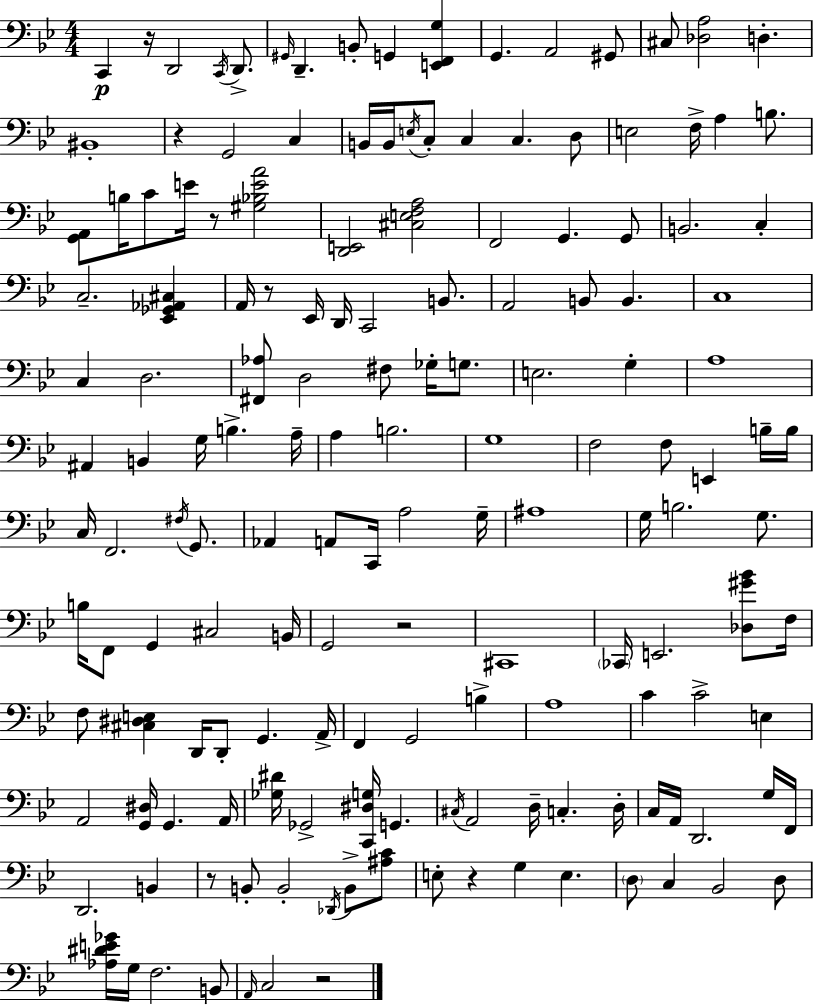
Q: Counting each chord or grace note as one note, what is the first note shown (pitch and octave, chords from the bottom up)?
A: C2